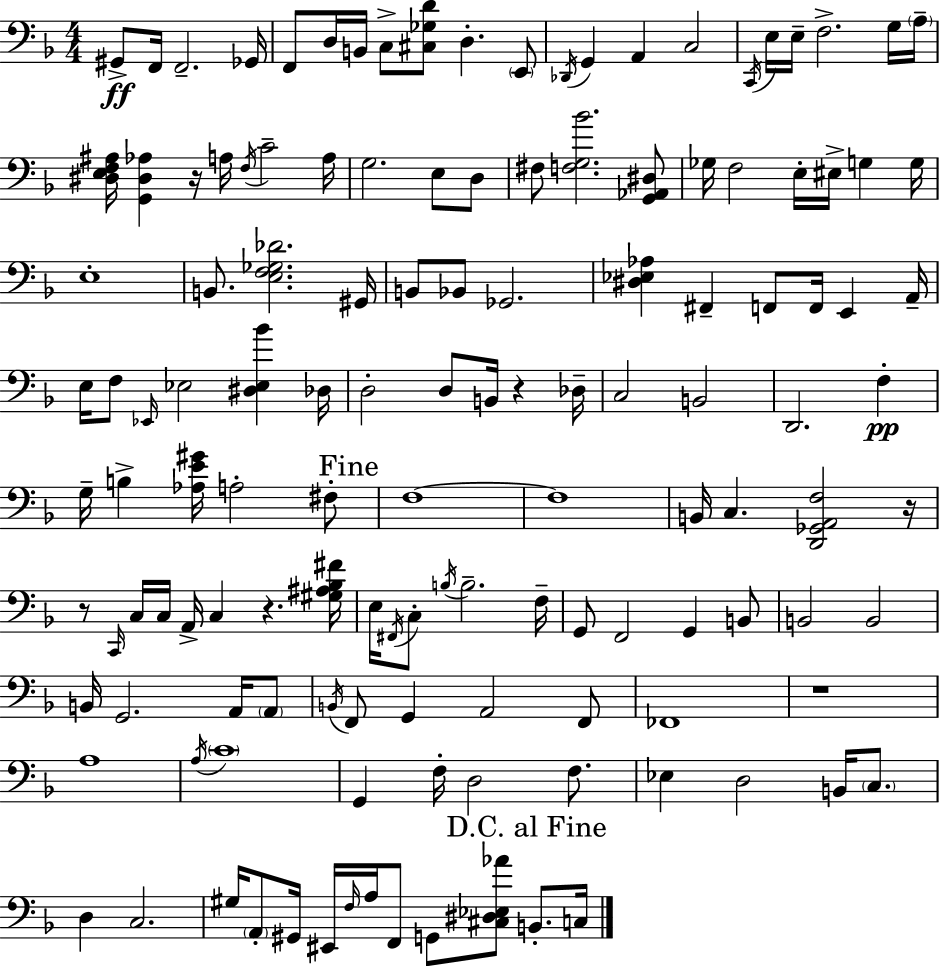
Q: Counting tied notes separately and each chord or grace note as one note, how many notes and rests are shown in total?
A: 134